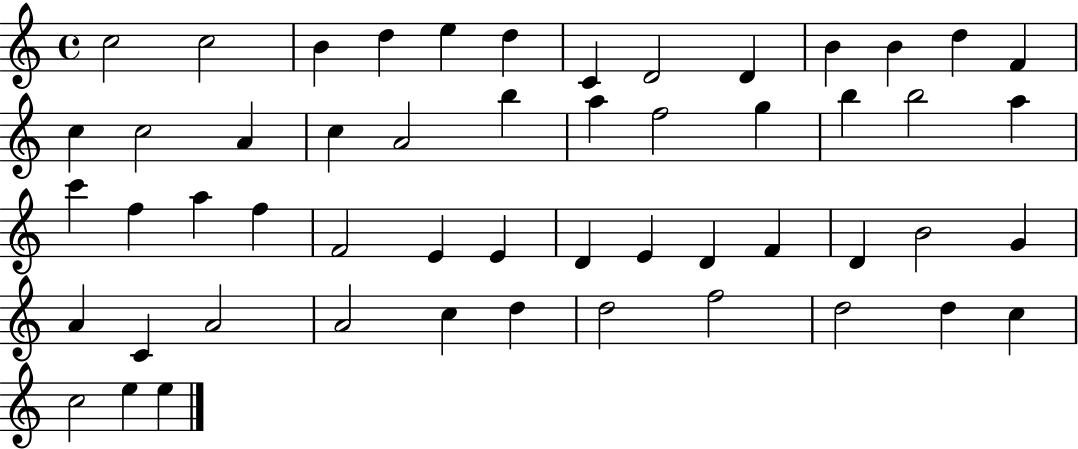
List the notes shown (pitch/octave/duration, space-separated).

C5/h C5/h B4/q D5/q E5/q D5/q C4/q D4/h D4/q B4/q B4/q D5/q F4/q C5/q C5/h A4/q C5/q A4/h B5/q A5/q F5/h G5/q B5/q B5/h A5/q C6/q F5/q A5/q F5/q F4/h E4/q E4/q D4/q E4/q D4/q F4/q D4/q B4/h G4/q A4/q C4/q A4/h A4/h C5/q D5/q D5/h F5/h D5/h D5/q C5/q C5/h E5/q E5/q